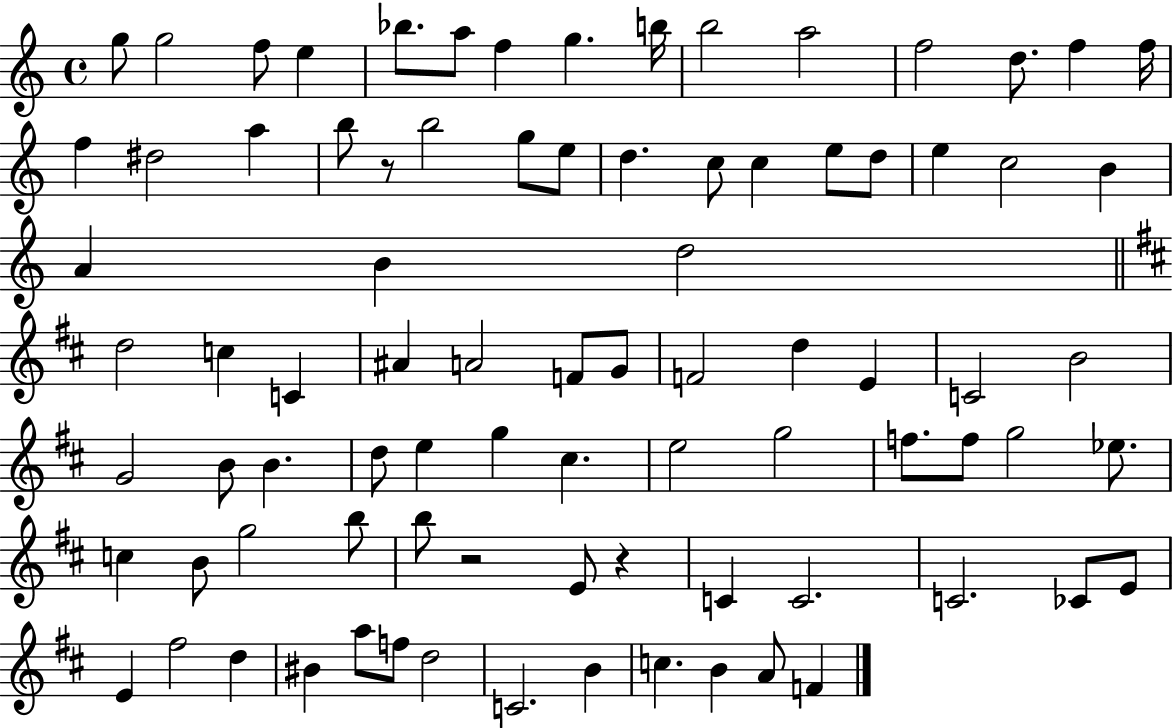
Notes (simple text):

G5/e G5/h F5/e E5/q Bb5/e. A5/e F5/q G5/q. B5/s B5/h A5/h F5/h D5/e. F5/q F5/s F5/q D#5/h A5/q B5/e R/e B5/h G5/e E5/e D5/q. C5/e C5/q E5/e D5/e E5/q C5/h B4/q A4/q B4/q D5/h D5/h C5/q C4/q A#4/q A4/h F4/e G4/e F4/h D5/q E4/q C4/h B4/h G4/h B4/e B4/q. D5/e E5/q G5/q C#5/q. E5/h G5/h F5/e. F5/e G5/h Eb5/e. C5/q B4/e G5/h B5/e B5/e R/h E4/e R/q C4/q C4/h. C4/h. Cb4/e E4/e E4/q F#5/h D5/q B#4/q A5/e F5/e D5/h C4/h. B4/q C5/q. B4/q A4/e F4/q